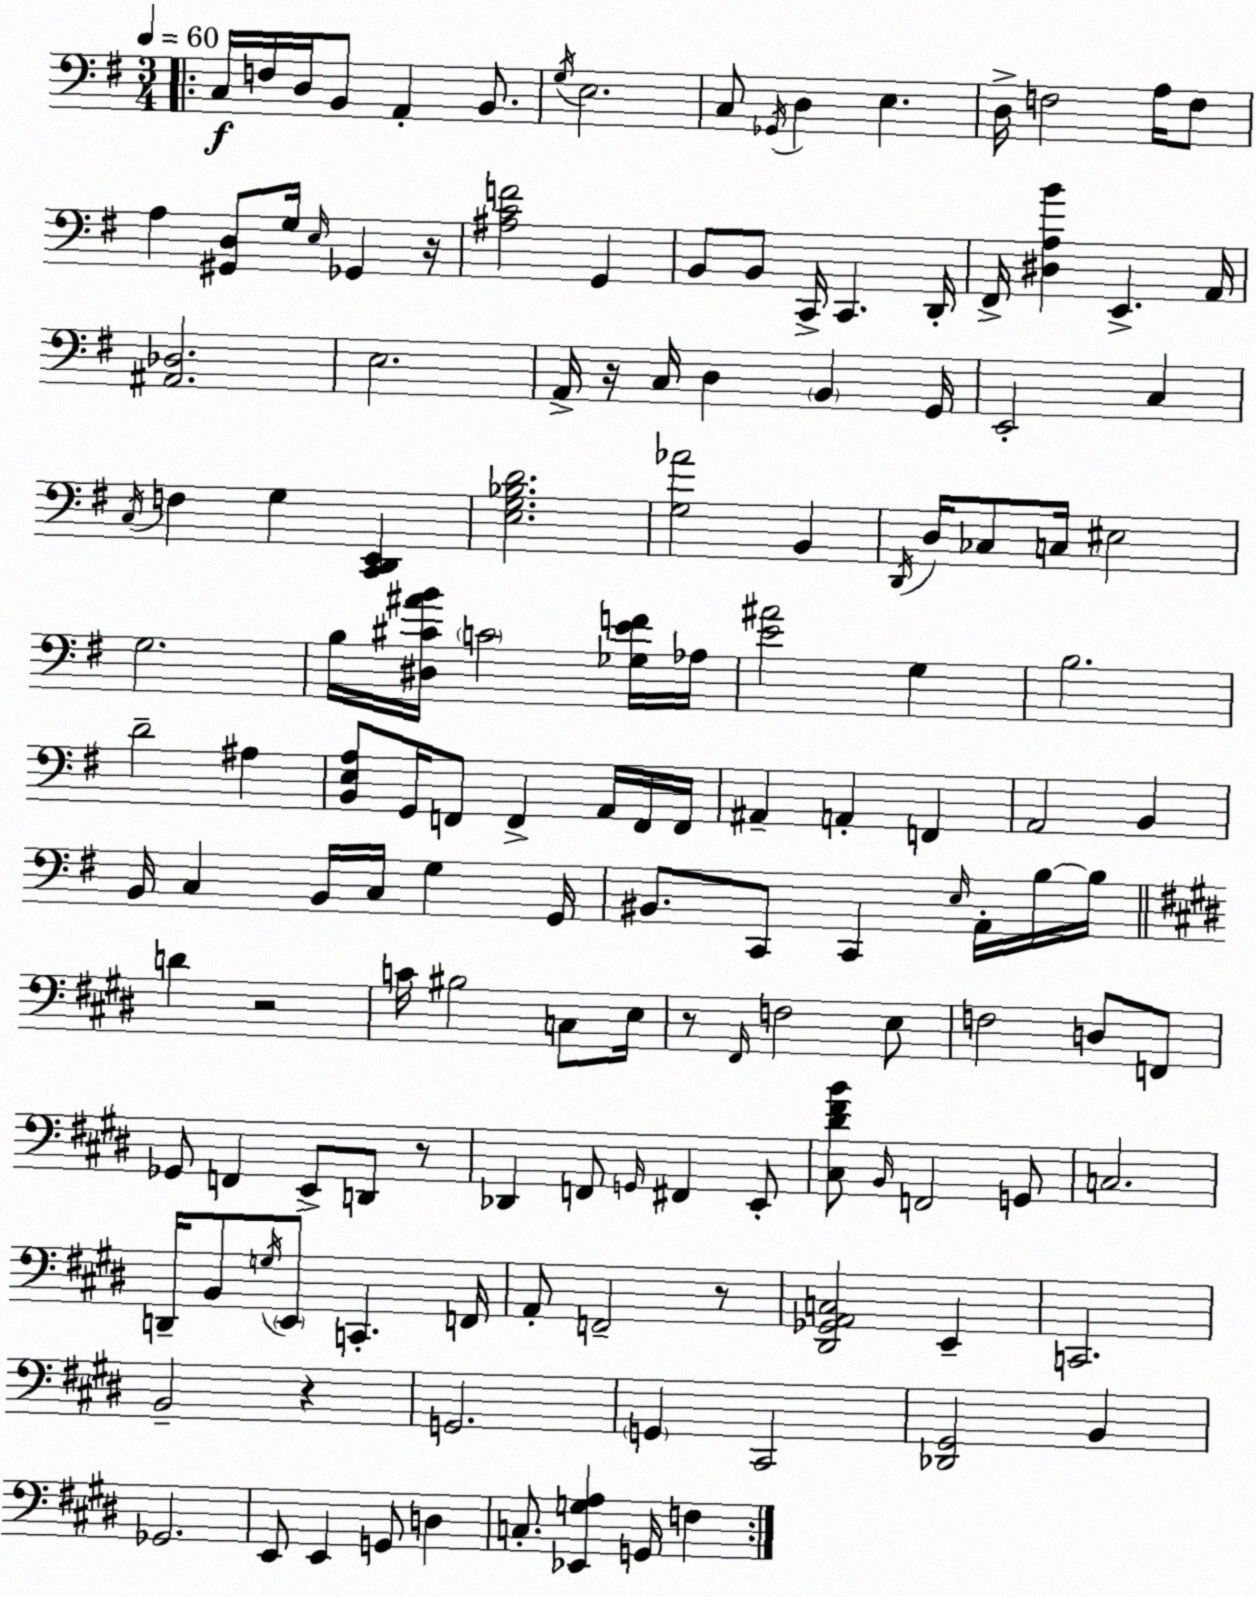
X:1
T:
M:3/4
L:1/8
Q:1/4=60
K:Em clef=bass
|: !f!C,/2 =F,/2 D,/2 B,, .A,,2 B,,3/2 | {/G,/2} E,6 | C, {/_G,,/2} D,2 E,3 | !accent!D,/2 =F,4 A,/2 =F, |
A,2 [^G,,D,] =G,/2 {E,/2} _G,,2 z/2 | [^A,C=F]4 G,,2 | B,, B,, !accent!C,,/2 C,,3 .D,,/2 | !accent!F,,/2 [^D,A,B]2 !accent!E,,3 A,,/2 |
[^A,,_D,]6 | E,6 | !accent!A,,/2 z/2 C,/2 D,2 B,,2 G,,/2 | .E,,4 C,2 |
{/C,/2} =F,2 G,2 [C,,D,,E,,]2 | [E,G,_B,D]6 | [G,_A]4 B,,2 | {/D,,/2} D,/2 _C, =C,/2 ^E,4 |
G,6 | B,/2 [^D,^C^AB]/2 =C4 [_G,E=F]/2 _A,/2 | [E^A]4 G,2 | B,6 |
!tenuto!D4 ^A,2 | [B,,E,A,] G,,/2 =F,, !accent!=F,,2 A,,/2 =F,,/2 =F,,/2 | !tenuto!^A,,2 .=A,,2 =F,,2 | A,,4 B,,2 |
B,,/2 C,2 B,,/2 C,/2 G,2 G,,/2 | ^B,,3/2 C,, C,,2 {E,/2} .A,,/2 =B,/2- =B,/2 ||
K:E clef=bass
=D2 z4 | =C/2 ^B,4 =C, E,/2 | z {F,,/2} =F,4 E, | =F,4 =D, =F,, |
_G,, =F,,2 !accent!E,, =D,, z | _D,,2 =F,, {=G,,/2} ^F,,2 .E,, | [C,DFB] {B,,/2} =F,,4 =G,, | =C,6 |
!tenuto!=D,,/2 B,, {/=G,/2} E,, .=C,,3 =F,,/2 | .A,, !tenuto!=F,,4 z | [D,,_G,,A,,=C,]4 !tenuto!E,,2 | =C,,6 |
!tenuto!B,,4 z2 | =G,,6 | =G,,2 C,,4 | [_D,,G,,]4 B,,2 |
_G,,6 | E,, E,,2 =G,, =D,2 | .=C,3/2 [_E,,=G,A,]2 =G,,/2 =F,2 :|